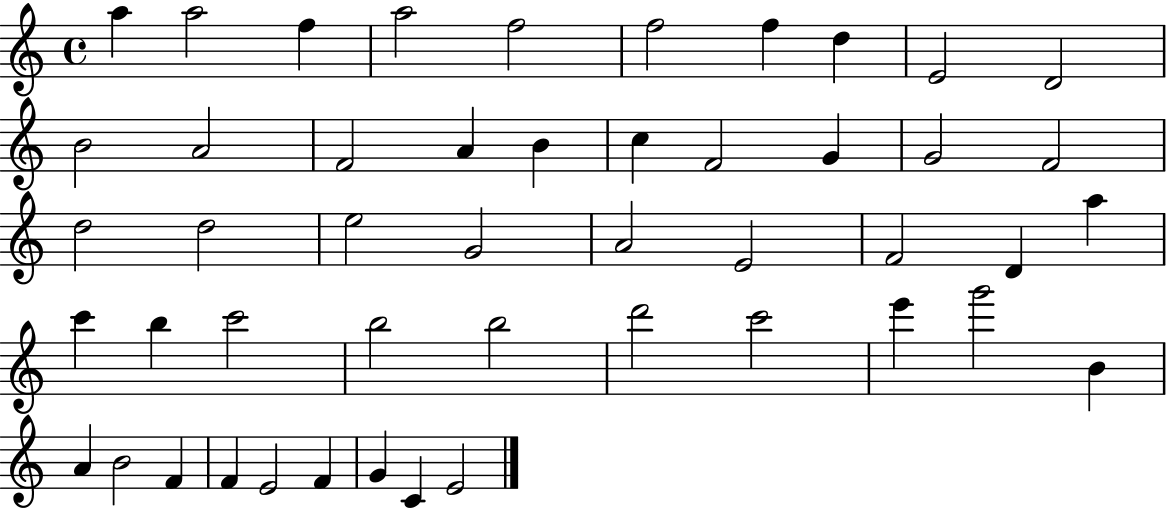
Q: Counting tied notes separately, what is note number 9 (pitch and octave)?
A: E4